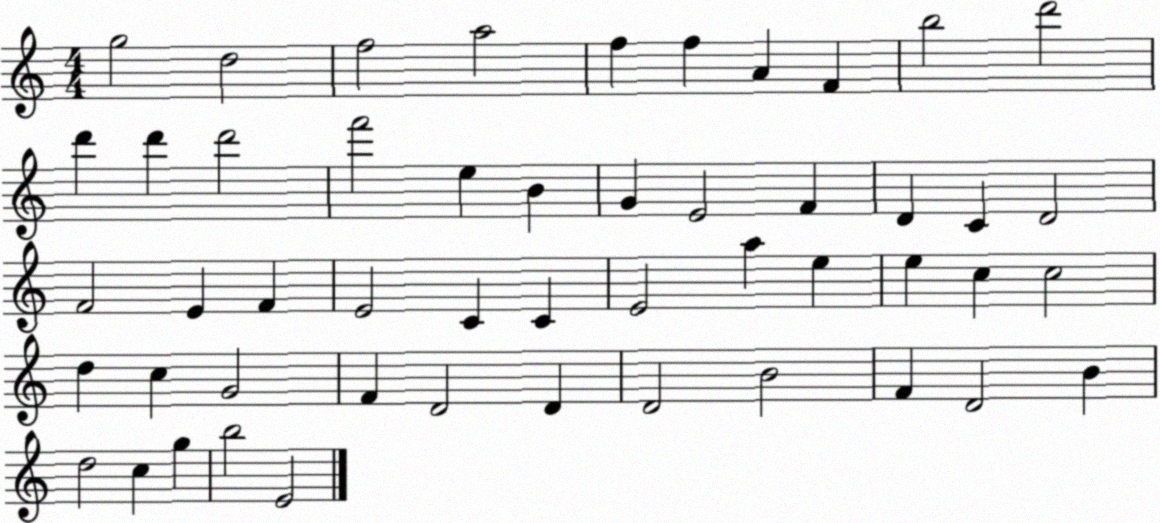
X:1
T:
M:4/4
L:1/8
K:C
g4 d4 | f4 a4 | f2 f2 A2 F2 | b4 d'4 |
d'2 d'2 d'4 | f'4 e2 B2 | G2 E4 F2 | D2 C2 D4 |
F4 E2 F2 | E4 C2 C2 | E4 a2 e2 | e2 c2 c4 |
d2 c2 G4 | F2 D4 D2 | D4 B4 | F2 D4 B2 |
d4 c2 g2 | b4 E4 |]